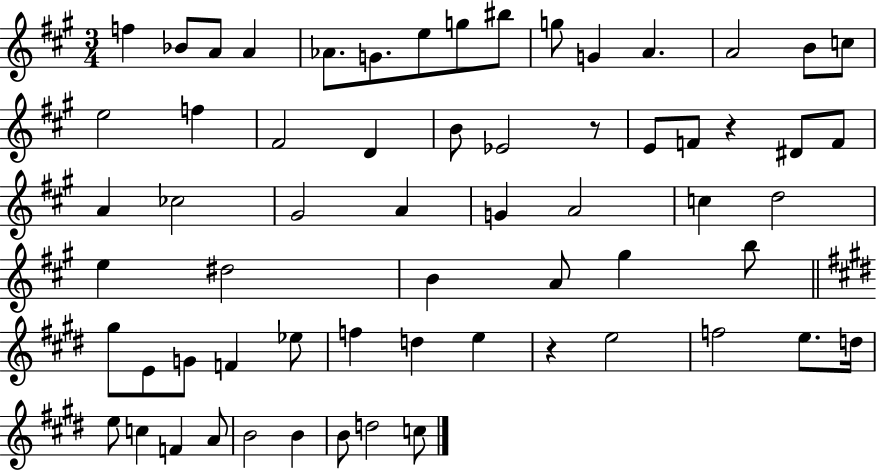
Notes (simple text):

F5/q Bb4/e A4/e A4/q Ab4/e. G4/e. E5/e G5/e B#5/e G5/e G4/q A4/q. A4/h B4/e C5/e E5/h F5/q F#4/h D4/q B4/e Eb4/h R/e E4/e F4/e R/q D#4/e F4/e A4/q Cb5/h G#4/h A4/q G4/q A4/h C5/q D5/h E5/q D#5/h B4/q A4/e G#5/q B5/e G#5/e E4/e G4/e F4/q Eb5/e F5/q D5/q E5/q R/q E5/h F5/h E5/e. D5/s E5/e C5/q F4/q A4/e B4/h B4/q B4/e D5/h C5/e